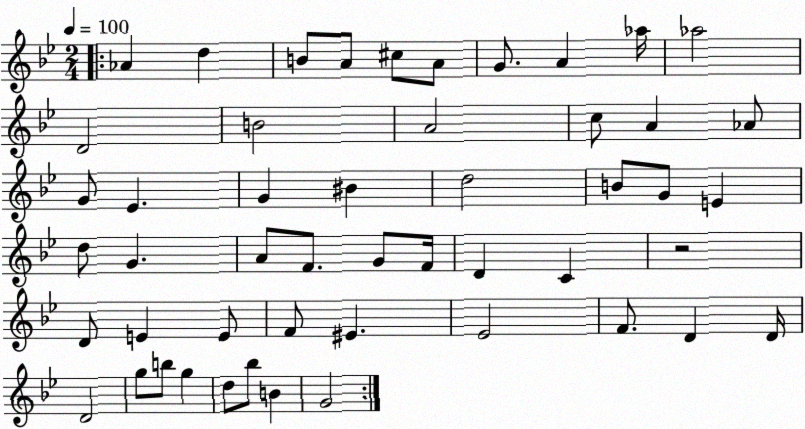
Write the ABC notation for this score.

X:1
T:
M:2/4
L:1/8
Q:1/4=100
K:Bb
|: _A2 d2 | =B A ^c A | G3/2 A2 _a/2 | _a4 |
D4 | =B4 | A4 | c A2 _A |
G E3 | G2 ^B2 | d4 | =B G =E2 |
d G3 | A F3/2 G F/2 | D2 C2 | z4 |
D =E2 =E | F ^E3 | E4 | F3/2 D2 D/2 |
D4 | g =b g2 | d b =B2 | G4 :|